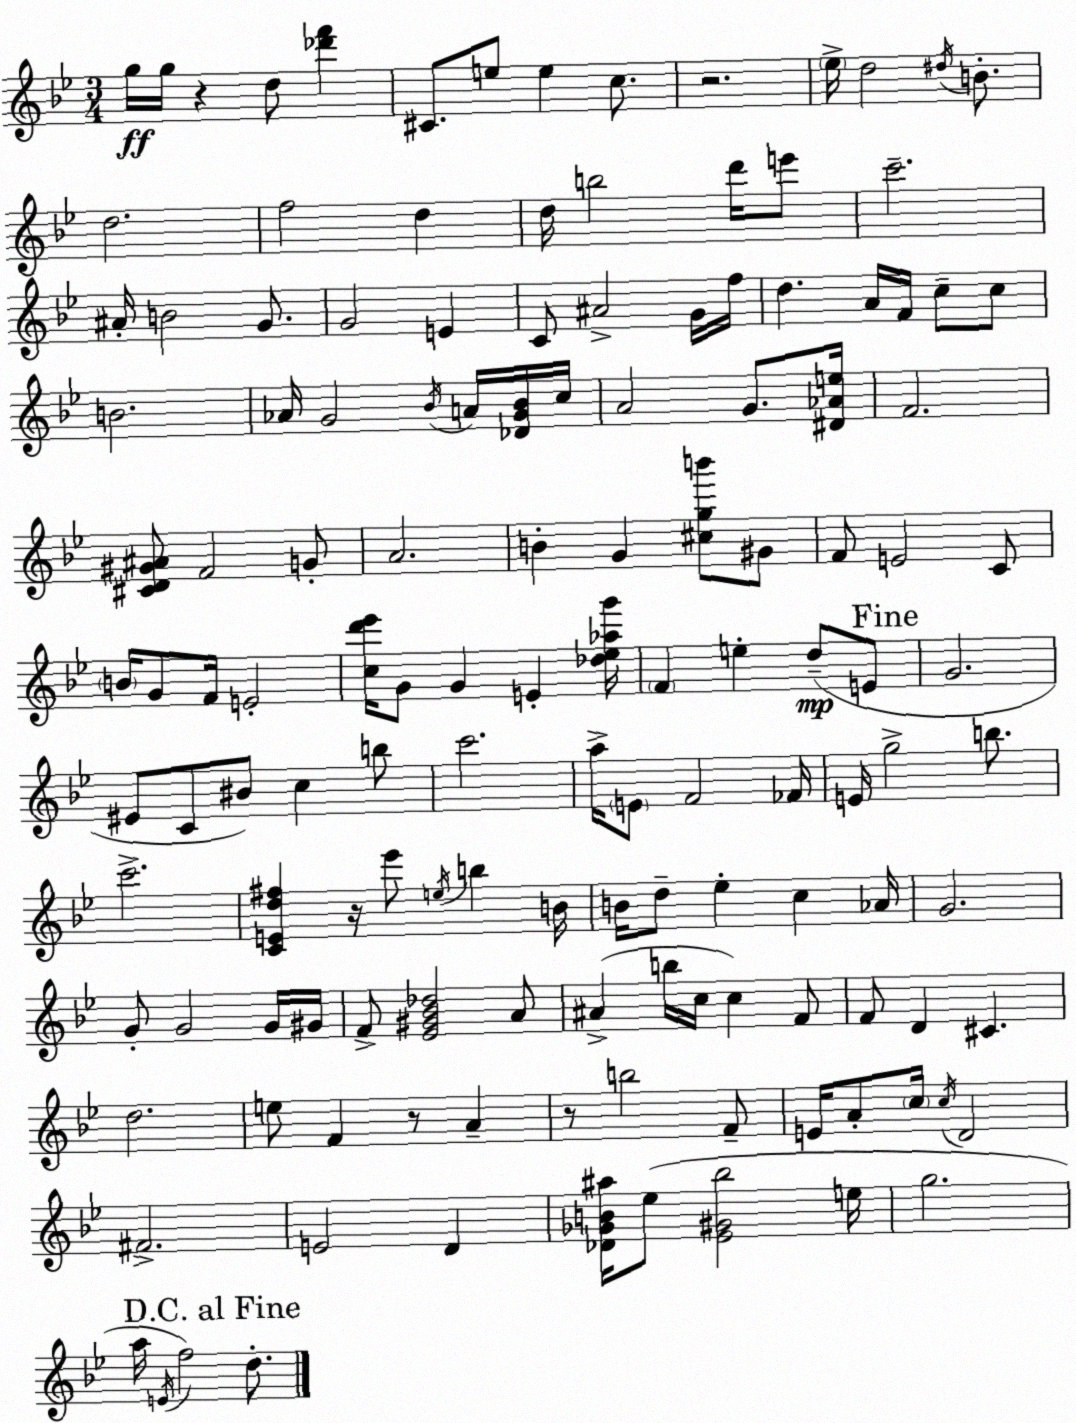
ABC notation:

X:1
T:
M:3/4
L:1/8
K:Bb
!ff!g/2 g/2 z2 d [_d'f']2 | ^C3/2 =e =e2 =c3/2 | z6 | !accent!e/2 d4 {/^d/2} .=B3/2 |
d6 | f4 d2 | d/2 =b4 d'/2 =e' | !tenuto!c'6 |
.^A/2 =B4 G3/2 | G4 =E2 | C !accent!^A4 G/2 f/2 | d3 A/2 F/2 !tenuto!c c |
=B6 | _A/2 G4 {/B/2} =A/2 [_DGB]/2 c/2 | A4 G3/2 [^D_A=e]/2 | F6 |
[^CD^G^A] F4 .=G | A6 | .=B2 G2 [^cg=b'] ^G | F =E4 C |
=B/2 G F/2 .=E4 | [cd'e']/2 G G2 .=E2 [_d_e_ag']/2 | F2 .=e2 (!mp!!tenuto!d =E "^Fine"| G6 |
^E C ^B) c2 =b | c'6 | !accent!a/2 =E F4 _F/2 | =E/2 !accent!g4 =b3/2 |
!accent!c'6 | [C=Ed^f]2 z/2 _e' {/=e/2} =b2 =B/2 | =B/2 !tenuto!d .e2 c2 _A/2 | G6 |
.G G4 G/2 ^G/2 | !accent!F [E^GB_d]4 A | (!accent!^A2 =b/2 c/2 c2) F | F D2 ^C3 |
d6 | =e F2 z !tenuto!A2 | z =b4 !tenuto!F | =E/2 .A c/2 {/c/2} D4 |
!accent!^F6 | =E4 D2 | [_D_G=B^a]/2 (e [E^G_b]4 =e/2 | g6 |
a/2 {/=E/2} f4) .d3/2 "^D.C. al Fine"|]